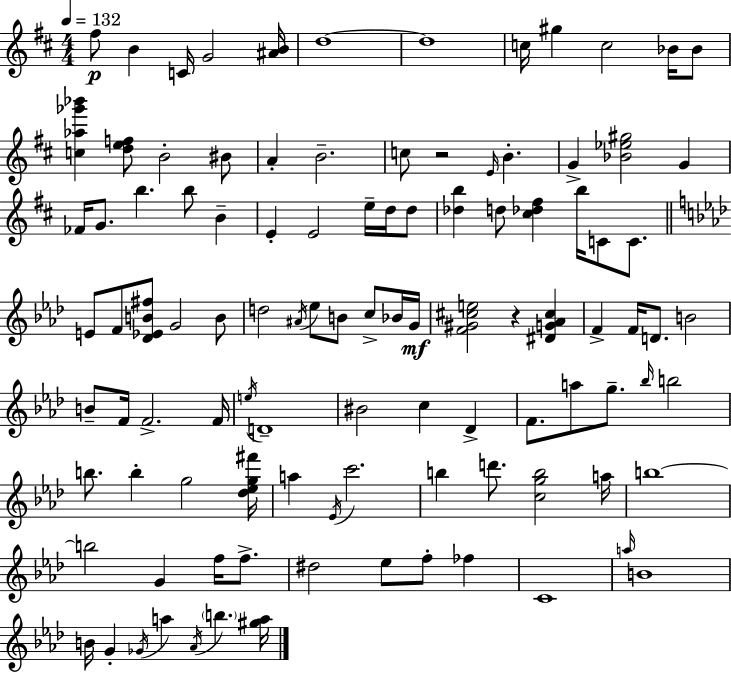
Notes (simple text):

F#5/e B4/q C4/s G4/h [A#4,B4]/s D5/w D5/w C5/s G#5/q C5/h Bb4/s Bb4/e [C5,Ab5,Gb6,Bb6]/q [D5,E5,F5]/e B4/h B#4/e A4/q B4/h. C5/e R/h {E4/s} B4/q. G4/q [Bb4,Eb5,G#5]/h G4/q Fb4/s G4/e. B5/q. B5/e B4/q E4/q E4/h E5/s D5/s D5/e [Db5,B5]/q D5/e [C#5,Db5,F#5]/q B5/s C4/e C4/e. E4/e F4/e [Db4,Eb4,B4,F#5]/e G4/h B4/e D5/h {A#4/s} Eb5/e B4/e C5/e Bb4/s G4/s [F4,G#4,C#5,E5]/h R/q [D#4,G4,Ab4,C#5]/q F4/q F4/s D4/e. B4/h B4/e F4/s F4/h. F4/s {E5/s} D4/w B#4/h C5/q Db4/q F4/e. A5/e G5/e. {Bb5/s} B5/h B5/e. B5/q G5/h [Db5,Eb5,G5,F#6]/s A5/q {Eb4/s} C6/h. B5/q D6/e. [C5,G5,B5]/h A5/s B5/w B5/h G4/q F5/s F5/e. D#5/h Eb5/e F5/e Fb5/q C4/w {A5/s} B4/w B4/s G4/q {Gb4/s} A5/q {Ab4/s} B5/q. [G#5,A5]/s